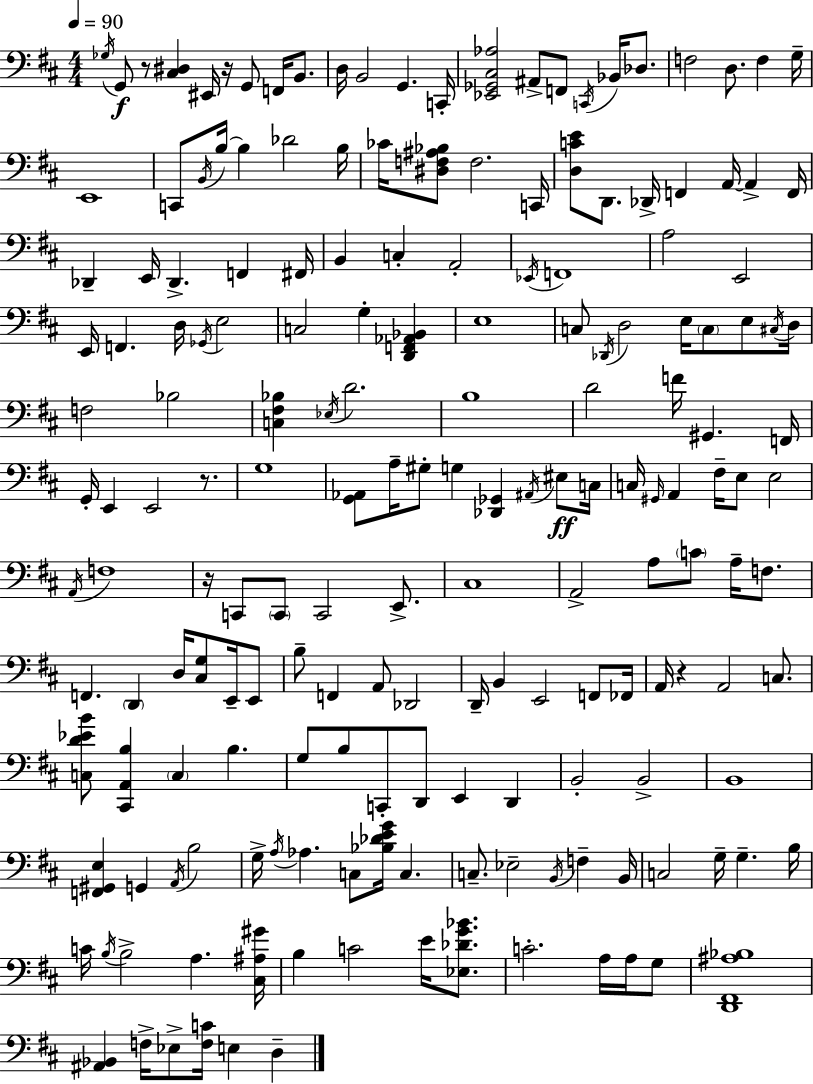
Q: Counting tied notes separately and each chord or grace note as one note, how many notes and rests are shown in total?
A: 183